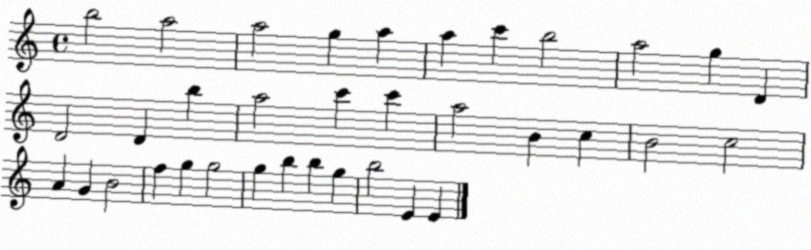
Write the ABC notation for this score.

X:1
T:
M:C
L:1/8
K:C
b4 a4 | a4 g2 a2 | a2 c'2 b4 | a4 g2 D2 |
D4 D2 b2 | a4 c'2 c'2 | a4 B2 c2 | B4 c4 |
A2 G2 B4 | f2 g2 g4 | g2 b2 b2 g2 | b4 E2 E2 |]